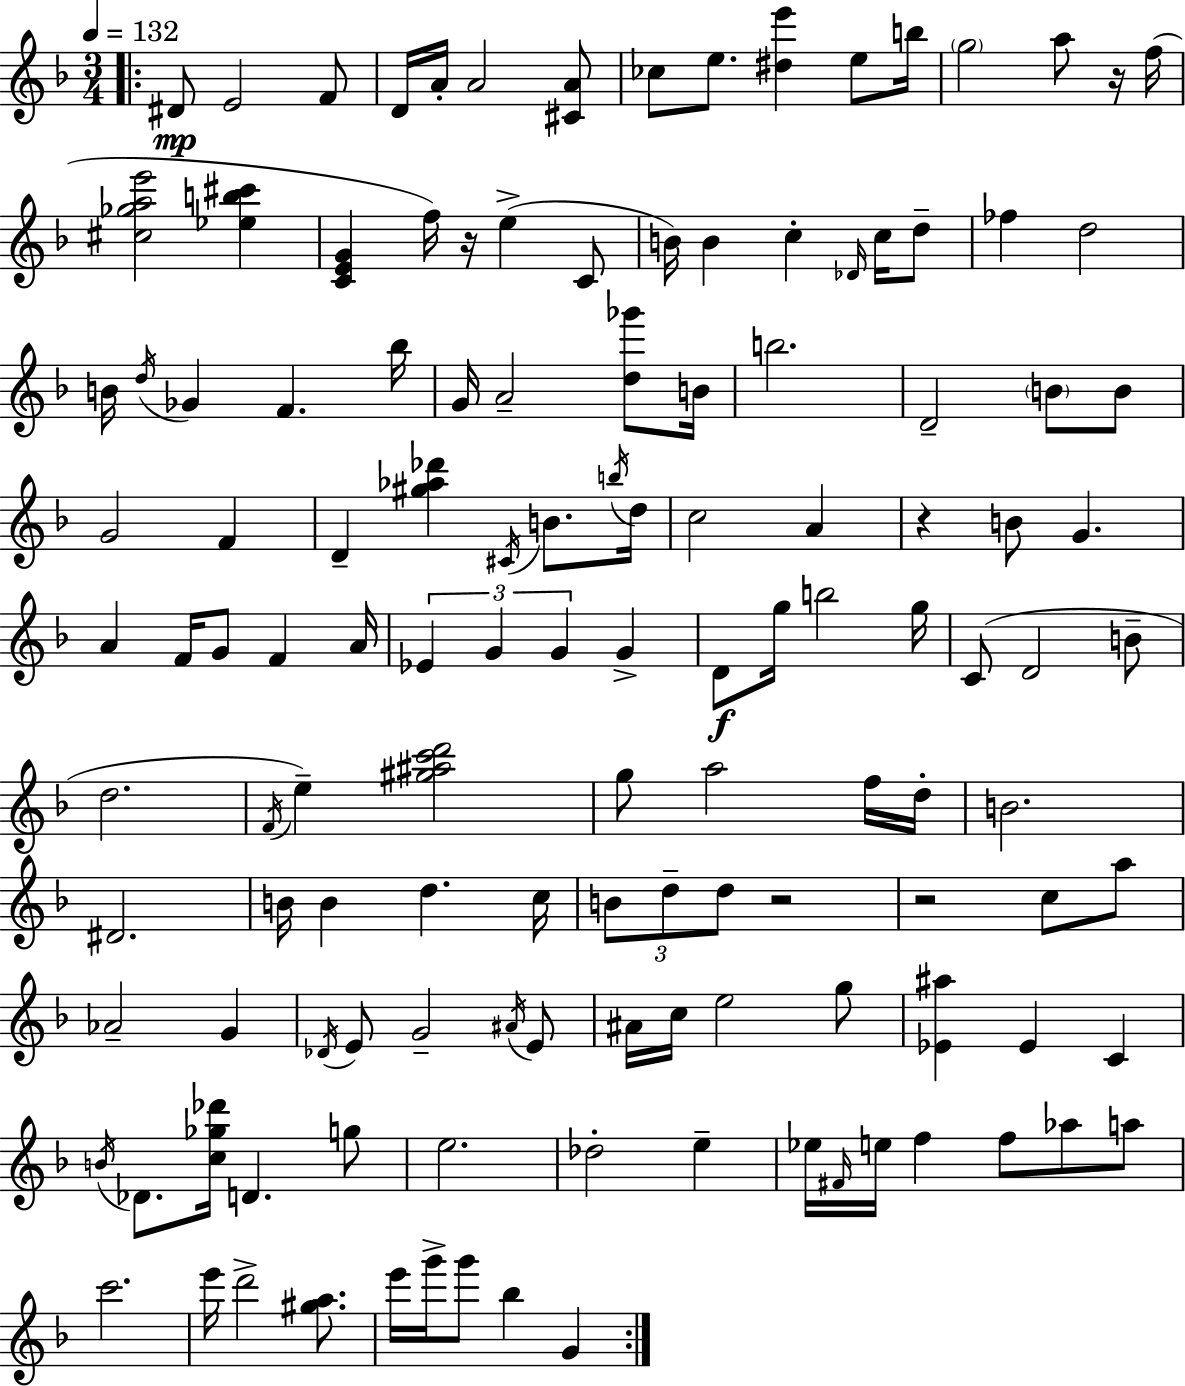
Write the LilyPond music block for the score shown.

{
  \clef treble
  \numericTimeSignature
  \time 3/4
  \key f \major
  \tempo 4 = 132
  \repeat volta 2 { \bar ".|:" dis'8\mp e'2 f'8 | d'16 a'16-. a'2 <cis' a'>8 | ces''8 e''8. <dis'' e'''>4 e''8 b''16 | \parenthesize g''2 a''8 r16 f''16( | \break <cis'' ges'' a'' e'''>2 <ees'' b'' cis'''>4 | <c' e' g'>4 f''16) r16 e''4->( c'8 | b'16) b'4 c''4-. \grace { des'16 } c''16 d''8-- | fes''4 d''2 | \break b'16 \acciaccatura { d''16 } ges'4 f'4. bes''16 | g'16 a'2-- <d'' ges'''>8 b'16 | b''2. | d'2-- \parenthesize b'8 b'8 | \break g'2 f'4 | d'4-- <gis'' aes'' des'''>4 \acciaccatura { cis'16 } b'8. \acciaccatura { b''16 } d''16 | c''2 a'4 | r4 b'8 g'4. | \break a'4 f'16 g'8 f'4 a'16 | \tuplet 3/2 { ees'4 g'4 g'4 } g'4-> | d'8\f g''16 b''2 g''16 | c'8( d'2 b'8-- | \break d''2. | \acciaccatura { f'16 }) e''4-- <gis'' ais'' c''' d'''>2 | g''8 a''2 f''16 d''16-. | b'2. | \break dis'2. | b'16 b'4 d''4. c''16 | \tuplet 3/2 { b'8 d''8-- d''8 } r2 | r2 c''8 a''8 | \break aes'2-- g'4 | \acciaccatura { des'16 } e'8 g'2-- \acciaccatura { ais'16 } e'8 | ais'16 c''16 e''2 g''8 | <ees' ais''>4 ees'4 c'4 | \break \acciaccatura { b'16 } des'8. <c'' ges'' des'''>16 d'4. g''8 | e''2. | des''2-. e''4-- | ees''16 \grace { fis'16 } e''16 f''4 f''8 aes''8 a''8 | \break c'''2. | e'''16 d'''2-> <gis'' a''>8. | e'''16 g'''16-> g'''8 bes''4 g'4 | }
}